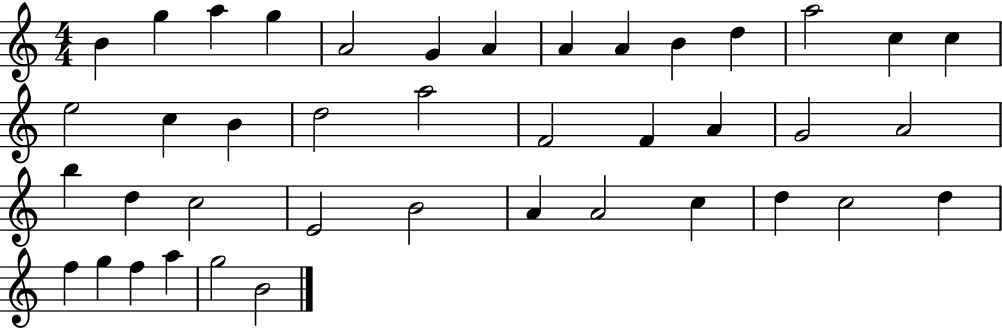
B4/q G5/q A5/q G5/q A4/h G4/q A4/q A4/q A4/q B4/q D5/q A5/h C5/q C5/q E5/h C5/q B4/q D5/h A5/h F4/h F4/q A4/q G4/h A4/h B5/q D5/q C5/h E4/h B4/h A4/q A4/h C5/q D5/q C5/h D5/q F5/q G5/q F5/q A5/q G5/h B4/h